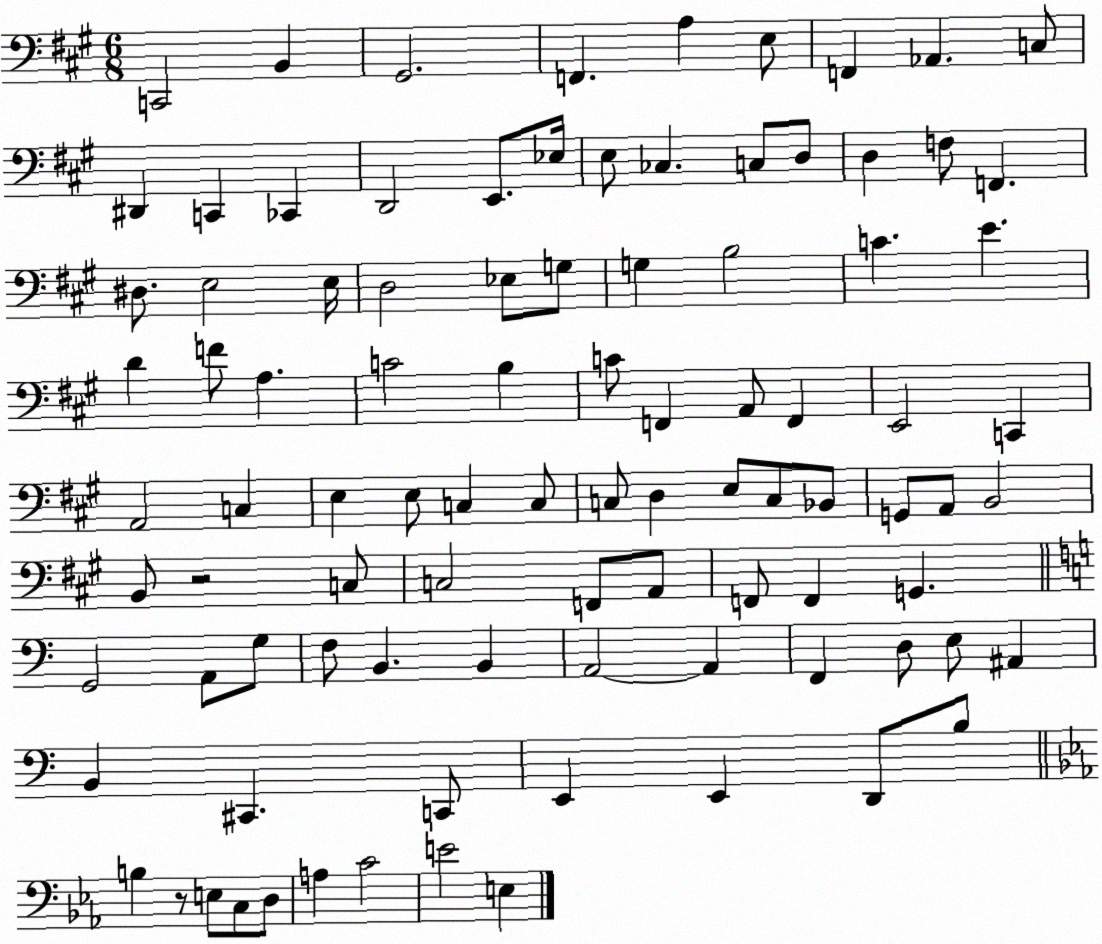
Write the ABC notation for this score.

X:1
T:
M:6/8
L:1/8
K:A clef=bass
=C,,4 B,,2 | G,,6 | =F,,3 A,2 E, | =F,,2 _A,,3 =C, |
^D,,2 =C,,2 _C,,2 | D,,4 E,,3/2 _E,/2 | E, _C,3 =C, D, | D,2 =F, =F,,3 |
^D,3/2 E,4 E,/2 | D,4 _E, =G, | =G,2 B,4 | =C3 E3 |
D2 =F A,3 | =C4 B,2 | =C =F,,2 A,, =F,,2 | E,,4 =C,,2 |
A,,4 =C,2 | E,2 E, =C,2 =C, | =C, D,2 E, =C, _B,, | =G,, A,, B,,4 |
B,, z4 =C, | =C,4 =F,, A,, | =F,, =F,,2 =G,,3 ||
K:C clef=bass
G,,4 A,, G, | F, B,,3 B,,2 | A,,4- A,,2 | F,,2 D, E, ^A,,2 |
B,,2 ^C,,3 =C,, | E,,2 E,,2 D,, B, ||
K:Eb clef=bass
=B,2 z =E, C, D, | =A,2 C4 | =E4 =E,2 |]